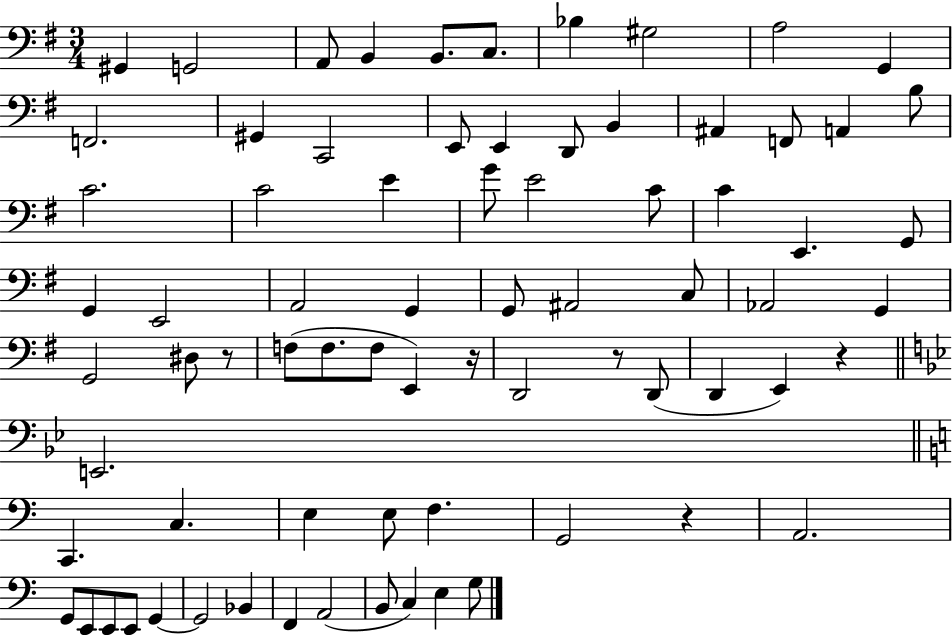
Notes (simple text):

G#2/q G2/h A2/e B2/q B2/e. C3/e. Bb3/q G#3/h A3/h G2/q F2/h. G#2/q C2/h E2/e E2/q D2/e B2/q A#2/q F2/e A2/q B3/e C4/h. C4/h E4/q G4/e E4/h C4/e C4/q E2/q. G2/e G2/q E2/h A2/h G2/q G2/e A#2/h C3/e Ab2/h G2/q G2/h D#3/e R/e F3/e F3/e. F3/e E2/q R/s D2/h R/e D2/e D2/q E2/q R/q E2/h. C2/q. C3/q. E3/q E3/e F3/q. G2/h R/q A2/h. G2/e E2/e E2/e E2/e G2/q G2/h Bb2/q F2/q A2/h B2/e C3/q E3/q G3/e